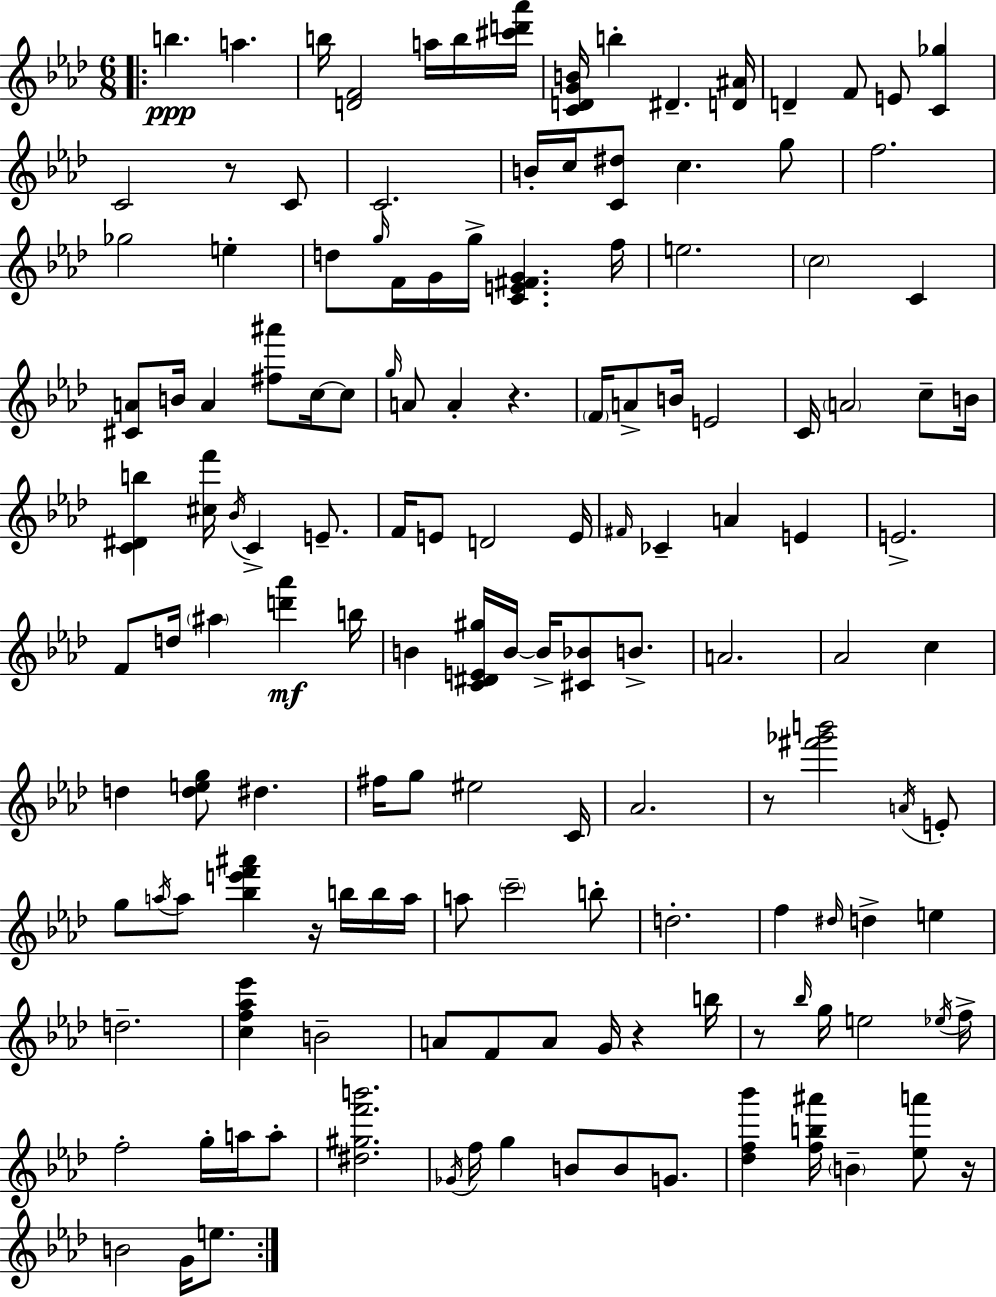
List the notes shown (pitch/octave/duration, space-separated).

B5/q. A5/q. B5/s [D4,F4]/h A5/s B5/s [C#6,D6,Ab6]/s [C4,D4,G4,B4]/s B5/q D#4/q. [D4,A#4]/s D4/q F4/e E4/e [C4,Gb5]/q C4/h R/e C4/e C4/h. B4/s C5/s [C4,D#5]/e C5/q. G5/e F5/h. Gb5/h E5/q D5/e {G5/s} F4/s G4/s G5/s [C4,E4,F#4,G4]/q. F5/s E5/h. C5/h C4/q [C#4,A4]/e B4/s A4/q [F#5,A#6]/e C5/s C5/e {G5/s} A4/e A4/q R/q. F4/s A4/e B4/s E4/h C4/s A4/h C5/e B4/s [C4,D#4,B5]/q [C#5,F6]/s {Bb4/s} C4/q E4/e. F4/s E4/e D4/h E4/s {F#4/s} Cb4/q A4/q E4/q E4/h. F4/e D5/s A#5/q [D6,Ab6]/q B5/s B4/q [C4,D#4,E4,G#5]/s B4/s B4/s [C#4,Bb4]/e B4/e. A4/h. Ab4/h C5/q D5/q [D5,E5,G5]/e D#5/q. F#5/s G5/e E#5/h C4/s Ab4/h. R/e [F#6,Gb6,B6]/h {A4/s} E4/e G5/e {A5/s} A5/e [Bb5,E6,F6,A#6]/q R/s B5/s B5/s A5/s A5/e C6/h B5/e D5/h. F5/q {D#5/s} D5/q E5/q D5/h. [C5,F5,Ab5,Eb6]/q B4/h A4/e F4/e A4/e G4/s R/q B5/s R/e {Bb5/s} G5/s E5/h {Eb5/s} F5/s F5/h G5/s A5/s A5/e [D#5,G#5,F6,B6]/h. {Gb4/s} F5/s G5/q B4/e B4/e G4/e. [Db5,F5,Bb6]/q [F5,B5,A#6]/s B4/q [Eb5,A6]/e R/s B4/h G4/s E5/e.